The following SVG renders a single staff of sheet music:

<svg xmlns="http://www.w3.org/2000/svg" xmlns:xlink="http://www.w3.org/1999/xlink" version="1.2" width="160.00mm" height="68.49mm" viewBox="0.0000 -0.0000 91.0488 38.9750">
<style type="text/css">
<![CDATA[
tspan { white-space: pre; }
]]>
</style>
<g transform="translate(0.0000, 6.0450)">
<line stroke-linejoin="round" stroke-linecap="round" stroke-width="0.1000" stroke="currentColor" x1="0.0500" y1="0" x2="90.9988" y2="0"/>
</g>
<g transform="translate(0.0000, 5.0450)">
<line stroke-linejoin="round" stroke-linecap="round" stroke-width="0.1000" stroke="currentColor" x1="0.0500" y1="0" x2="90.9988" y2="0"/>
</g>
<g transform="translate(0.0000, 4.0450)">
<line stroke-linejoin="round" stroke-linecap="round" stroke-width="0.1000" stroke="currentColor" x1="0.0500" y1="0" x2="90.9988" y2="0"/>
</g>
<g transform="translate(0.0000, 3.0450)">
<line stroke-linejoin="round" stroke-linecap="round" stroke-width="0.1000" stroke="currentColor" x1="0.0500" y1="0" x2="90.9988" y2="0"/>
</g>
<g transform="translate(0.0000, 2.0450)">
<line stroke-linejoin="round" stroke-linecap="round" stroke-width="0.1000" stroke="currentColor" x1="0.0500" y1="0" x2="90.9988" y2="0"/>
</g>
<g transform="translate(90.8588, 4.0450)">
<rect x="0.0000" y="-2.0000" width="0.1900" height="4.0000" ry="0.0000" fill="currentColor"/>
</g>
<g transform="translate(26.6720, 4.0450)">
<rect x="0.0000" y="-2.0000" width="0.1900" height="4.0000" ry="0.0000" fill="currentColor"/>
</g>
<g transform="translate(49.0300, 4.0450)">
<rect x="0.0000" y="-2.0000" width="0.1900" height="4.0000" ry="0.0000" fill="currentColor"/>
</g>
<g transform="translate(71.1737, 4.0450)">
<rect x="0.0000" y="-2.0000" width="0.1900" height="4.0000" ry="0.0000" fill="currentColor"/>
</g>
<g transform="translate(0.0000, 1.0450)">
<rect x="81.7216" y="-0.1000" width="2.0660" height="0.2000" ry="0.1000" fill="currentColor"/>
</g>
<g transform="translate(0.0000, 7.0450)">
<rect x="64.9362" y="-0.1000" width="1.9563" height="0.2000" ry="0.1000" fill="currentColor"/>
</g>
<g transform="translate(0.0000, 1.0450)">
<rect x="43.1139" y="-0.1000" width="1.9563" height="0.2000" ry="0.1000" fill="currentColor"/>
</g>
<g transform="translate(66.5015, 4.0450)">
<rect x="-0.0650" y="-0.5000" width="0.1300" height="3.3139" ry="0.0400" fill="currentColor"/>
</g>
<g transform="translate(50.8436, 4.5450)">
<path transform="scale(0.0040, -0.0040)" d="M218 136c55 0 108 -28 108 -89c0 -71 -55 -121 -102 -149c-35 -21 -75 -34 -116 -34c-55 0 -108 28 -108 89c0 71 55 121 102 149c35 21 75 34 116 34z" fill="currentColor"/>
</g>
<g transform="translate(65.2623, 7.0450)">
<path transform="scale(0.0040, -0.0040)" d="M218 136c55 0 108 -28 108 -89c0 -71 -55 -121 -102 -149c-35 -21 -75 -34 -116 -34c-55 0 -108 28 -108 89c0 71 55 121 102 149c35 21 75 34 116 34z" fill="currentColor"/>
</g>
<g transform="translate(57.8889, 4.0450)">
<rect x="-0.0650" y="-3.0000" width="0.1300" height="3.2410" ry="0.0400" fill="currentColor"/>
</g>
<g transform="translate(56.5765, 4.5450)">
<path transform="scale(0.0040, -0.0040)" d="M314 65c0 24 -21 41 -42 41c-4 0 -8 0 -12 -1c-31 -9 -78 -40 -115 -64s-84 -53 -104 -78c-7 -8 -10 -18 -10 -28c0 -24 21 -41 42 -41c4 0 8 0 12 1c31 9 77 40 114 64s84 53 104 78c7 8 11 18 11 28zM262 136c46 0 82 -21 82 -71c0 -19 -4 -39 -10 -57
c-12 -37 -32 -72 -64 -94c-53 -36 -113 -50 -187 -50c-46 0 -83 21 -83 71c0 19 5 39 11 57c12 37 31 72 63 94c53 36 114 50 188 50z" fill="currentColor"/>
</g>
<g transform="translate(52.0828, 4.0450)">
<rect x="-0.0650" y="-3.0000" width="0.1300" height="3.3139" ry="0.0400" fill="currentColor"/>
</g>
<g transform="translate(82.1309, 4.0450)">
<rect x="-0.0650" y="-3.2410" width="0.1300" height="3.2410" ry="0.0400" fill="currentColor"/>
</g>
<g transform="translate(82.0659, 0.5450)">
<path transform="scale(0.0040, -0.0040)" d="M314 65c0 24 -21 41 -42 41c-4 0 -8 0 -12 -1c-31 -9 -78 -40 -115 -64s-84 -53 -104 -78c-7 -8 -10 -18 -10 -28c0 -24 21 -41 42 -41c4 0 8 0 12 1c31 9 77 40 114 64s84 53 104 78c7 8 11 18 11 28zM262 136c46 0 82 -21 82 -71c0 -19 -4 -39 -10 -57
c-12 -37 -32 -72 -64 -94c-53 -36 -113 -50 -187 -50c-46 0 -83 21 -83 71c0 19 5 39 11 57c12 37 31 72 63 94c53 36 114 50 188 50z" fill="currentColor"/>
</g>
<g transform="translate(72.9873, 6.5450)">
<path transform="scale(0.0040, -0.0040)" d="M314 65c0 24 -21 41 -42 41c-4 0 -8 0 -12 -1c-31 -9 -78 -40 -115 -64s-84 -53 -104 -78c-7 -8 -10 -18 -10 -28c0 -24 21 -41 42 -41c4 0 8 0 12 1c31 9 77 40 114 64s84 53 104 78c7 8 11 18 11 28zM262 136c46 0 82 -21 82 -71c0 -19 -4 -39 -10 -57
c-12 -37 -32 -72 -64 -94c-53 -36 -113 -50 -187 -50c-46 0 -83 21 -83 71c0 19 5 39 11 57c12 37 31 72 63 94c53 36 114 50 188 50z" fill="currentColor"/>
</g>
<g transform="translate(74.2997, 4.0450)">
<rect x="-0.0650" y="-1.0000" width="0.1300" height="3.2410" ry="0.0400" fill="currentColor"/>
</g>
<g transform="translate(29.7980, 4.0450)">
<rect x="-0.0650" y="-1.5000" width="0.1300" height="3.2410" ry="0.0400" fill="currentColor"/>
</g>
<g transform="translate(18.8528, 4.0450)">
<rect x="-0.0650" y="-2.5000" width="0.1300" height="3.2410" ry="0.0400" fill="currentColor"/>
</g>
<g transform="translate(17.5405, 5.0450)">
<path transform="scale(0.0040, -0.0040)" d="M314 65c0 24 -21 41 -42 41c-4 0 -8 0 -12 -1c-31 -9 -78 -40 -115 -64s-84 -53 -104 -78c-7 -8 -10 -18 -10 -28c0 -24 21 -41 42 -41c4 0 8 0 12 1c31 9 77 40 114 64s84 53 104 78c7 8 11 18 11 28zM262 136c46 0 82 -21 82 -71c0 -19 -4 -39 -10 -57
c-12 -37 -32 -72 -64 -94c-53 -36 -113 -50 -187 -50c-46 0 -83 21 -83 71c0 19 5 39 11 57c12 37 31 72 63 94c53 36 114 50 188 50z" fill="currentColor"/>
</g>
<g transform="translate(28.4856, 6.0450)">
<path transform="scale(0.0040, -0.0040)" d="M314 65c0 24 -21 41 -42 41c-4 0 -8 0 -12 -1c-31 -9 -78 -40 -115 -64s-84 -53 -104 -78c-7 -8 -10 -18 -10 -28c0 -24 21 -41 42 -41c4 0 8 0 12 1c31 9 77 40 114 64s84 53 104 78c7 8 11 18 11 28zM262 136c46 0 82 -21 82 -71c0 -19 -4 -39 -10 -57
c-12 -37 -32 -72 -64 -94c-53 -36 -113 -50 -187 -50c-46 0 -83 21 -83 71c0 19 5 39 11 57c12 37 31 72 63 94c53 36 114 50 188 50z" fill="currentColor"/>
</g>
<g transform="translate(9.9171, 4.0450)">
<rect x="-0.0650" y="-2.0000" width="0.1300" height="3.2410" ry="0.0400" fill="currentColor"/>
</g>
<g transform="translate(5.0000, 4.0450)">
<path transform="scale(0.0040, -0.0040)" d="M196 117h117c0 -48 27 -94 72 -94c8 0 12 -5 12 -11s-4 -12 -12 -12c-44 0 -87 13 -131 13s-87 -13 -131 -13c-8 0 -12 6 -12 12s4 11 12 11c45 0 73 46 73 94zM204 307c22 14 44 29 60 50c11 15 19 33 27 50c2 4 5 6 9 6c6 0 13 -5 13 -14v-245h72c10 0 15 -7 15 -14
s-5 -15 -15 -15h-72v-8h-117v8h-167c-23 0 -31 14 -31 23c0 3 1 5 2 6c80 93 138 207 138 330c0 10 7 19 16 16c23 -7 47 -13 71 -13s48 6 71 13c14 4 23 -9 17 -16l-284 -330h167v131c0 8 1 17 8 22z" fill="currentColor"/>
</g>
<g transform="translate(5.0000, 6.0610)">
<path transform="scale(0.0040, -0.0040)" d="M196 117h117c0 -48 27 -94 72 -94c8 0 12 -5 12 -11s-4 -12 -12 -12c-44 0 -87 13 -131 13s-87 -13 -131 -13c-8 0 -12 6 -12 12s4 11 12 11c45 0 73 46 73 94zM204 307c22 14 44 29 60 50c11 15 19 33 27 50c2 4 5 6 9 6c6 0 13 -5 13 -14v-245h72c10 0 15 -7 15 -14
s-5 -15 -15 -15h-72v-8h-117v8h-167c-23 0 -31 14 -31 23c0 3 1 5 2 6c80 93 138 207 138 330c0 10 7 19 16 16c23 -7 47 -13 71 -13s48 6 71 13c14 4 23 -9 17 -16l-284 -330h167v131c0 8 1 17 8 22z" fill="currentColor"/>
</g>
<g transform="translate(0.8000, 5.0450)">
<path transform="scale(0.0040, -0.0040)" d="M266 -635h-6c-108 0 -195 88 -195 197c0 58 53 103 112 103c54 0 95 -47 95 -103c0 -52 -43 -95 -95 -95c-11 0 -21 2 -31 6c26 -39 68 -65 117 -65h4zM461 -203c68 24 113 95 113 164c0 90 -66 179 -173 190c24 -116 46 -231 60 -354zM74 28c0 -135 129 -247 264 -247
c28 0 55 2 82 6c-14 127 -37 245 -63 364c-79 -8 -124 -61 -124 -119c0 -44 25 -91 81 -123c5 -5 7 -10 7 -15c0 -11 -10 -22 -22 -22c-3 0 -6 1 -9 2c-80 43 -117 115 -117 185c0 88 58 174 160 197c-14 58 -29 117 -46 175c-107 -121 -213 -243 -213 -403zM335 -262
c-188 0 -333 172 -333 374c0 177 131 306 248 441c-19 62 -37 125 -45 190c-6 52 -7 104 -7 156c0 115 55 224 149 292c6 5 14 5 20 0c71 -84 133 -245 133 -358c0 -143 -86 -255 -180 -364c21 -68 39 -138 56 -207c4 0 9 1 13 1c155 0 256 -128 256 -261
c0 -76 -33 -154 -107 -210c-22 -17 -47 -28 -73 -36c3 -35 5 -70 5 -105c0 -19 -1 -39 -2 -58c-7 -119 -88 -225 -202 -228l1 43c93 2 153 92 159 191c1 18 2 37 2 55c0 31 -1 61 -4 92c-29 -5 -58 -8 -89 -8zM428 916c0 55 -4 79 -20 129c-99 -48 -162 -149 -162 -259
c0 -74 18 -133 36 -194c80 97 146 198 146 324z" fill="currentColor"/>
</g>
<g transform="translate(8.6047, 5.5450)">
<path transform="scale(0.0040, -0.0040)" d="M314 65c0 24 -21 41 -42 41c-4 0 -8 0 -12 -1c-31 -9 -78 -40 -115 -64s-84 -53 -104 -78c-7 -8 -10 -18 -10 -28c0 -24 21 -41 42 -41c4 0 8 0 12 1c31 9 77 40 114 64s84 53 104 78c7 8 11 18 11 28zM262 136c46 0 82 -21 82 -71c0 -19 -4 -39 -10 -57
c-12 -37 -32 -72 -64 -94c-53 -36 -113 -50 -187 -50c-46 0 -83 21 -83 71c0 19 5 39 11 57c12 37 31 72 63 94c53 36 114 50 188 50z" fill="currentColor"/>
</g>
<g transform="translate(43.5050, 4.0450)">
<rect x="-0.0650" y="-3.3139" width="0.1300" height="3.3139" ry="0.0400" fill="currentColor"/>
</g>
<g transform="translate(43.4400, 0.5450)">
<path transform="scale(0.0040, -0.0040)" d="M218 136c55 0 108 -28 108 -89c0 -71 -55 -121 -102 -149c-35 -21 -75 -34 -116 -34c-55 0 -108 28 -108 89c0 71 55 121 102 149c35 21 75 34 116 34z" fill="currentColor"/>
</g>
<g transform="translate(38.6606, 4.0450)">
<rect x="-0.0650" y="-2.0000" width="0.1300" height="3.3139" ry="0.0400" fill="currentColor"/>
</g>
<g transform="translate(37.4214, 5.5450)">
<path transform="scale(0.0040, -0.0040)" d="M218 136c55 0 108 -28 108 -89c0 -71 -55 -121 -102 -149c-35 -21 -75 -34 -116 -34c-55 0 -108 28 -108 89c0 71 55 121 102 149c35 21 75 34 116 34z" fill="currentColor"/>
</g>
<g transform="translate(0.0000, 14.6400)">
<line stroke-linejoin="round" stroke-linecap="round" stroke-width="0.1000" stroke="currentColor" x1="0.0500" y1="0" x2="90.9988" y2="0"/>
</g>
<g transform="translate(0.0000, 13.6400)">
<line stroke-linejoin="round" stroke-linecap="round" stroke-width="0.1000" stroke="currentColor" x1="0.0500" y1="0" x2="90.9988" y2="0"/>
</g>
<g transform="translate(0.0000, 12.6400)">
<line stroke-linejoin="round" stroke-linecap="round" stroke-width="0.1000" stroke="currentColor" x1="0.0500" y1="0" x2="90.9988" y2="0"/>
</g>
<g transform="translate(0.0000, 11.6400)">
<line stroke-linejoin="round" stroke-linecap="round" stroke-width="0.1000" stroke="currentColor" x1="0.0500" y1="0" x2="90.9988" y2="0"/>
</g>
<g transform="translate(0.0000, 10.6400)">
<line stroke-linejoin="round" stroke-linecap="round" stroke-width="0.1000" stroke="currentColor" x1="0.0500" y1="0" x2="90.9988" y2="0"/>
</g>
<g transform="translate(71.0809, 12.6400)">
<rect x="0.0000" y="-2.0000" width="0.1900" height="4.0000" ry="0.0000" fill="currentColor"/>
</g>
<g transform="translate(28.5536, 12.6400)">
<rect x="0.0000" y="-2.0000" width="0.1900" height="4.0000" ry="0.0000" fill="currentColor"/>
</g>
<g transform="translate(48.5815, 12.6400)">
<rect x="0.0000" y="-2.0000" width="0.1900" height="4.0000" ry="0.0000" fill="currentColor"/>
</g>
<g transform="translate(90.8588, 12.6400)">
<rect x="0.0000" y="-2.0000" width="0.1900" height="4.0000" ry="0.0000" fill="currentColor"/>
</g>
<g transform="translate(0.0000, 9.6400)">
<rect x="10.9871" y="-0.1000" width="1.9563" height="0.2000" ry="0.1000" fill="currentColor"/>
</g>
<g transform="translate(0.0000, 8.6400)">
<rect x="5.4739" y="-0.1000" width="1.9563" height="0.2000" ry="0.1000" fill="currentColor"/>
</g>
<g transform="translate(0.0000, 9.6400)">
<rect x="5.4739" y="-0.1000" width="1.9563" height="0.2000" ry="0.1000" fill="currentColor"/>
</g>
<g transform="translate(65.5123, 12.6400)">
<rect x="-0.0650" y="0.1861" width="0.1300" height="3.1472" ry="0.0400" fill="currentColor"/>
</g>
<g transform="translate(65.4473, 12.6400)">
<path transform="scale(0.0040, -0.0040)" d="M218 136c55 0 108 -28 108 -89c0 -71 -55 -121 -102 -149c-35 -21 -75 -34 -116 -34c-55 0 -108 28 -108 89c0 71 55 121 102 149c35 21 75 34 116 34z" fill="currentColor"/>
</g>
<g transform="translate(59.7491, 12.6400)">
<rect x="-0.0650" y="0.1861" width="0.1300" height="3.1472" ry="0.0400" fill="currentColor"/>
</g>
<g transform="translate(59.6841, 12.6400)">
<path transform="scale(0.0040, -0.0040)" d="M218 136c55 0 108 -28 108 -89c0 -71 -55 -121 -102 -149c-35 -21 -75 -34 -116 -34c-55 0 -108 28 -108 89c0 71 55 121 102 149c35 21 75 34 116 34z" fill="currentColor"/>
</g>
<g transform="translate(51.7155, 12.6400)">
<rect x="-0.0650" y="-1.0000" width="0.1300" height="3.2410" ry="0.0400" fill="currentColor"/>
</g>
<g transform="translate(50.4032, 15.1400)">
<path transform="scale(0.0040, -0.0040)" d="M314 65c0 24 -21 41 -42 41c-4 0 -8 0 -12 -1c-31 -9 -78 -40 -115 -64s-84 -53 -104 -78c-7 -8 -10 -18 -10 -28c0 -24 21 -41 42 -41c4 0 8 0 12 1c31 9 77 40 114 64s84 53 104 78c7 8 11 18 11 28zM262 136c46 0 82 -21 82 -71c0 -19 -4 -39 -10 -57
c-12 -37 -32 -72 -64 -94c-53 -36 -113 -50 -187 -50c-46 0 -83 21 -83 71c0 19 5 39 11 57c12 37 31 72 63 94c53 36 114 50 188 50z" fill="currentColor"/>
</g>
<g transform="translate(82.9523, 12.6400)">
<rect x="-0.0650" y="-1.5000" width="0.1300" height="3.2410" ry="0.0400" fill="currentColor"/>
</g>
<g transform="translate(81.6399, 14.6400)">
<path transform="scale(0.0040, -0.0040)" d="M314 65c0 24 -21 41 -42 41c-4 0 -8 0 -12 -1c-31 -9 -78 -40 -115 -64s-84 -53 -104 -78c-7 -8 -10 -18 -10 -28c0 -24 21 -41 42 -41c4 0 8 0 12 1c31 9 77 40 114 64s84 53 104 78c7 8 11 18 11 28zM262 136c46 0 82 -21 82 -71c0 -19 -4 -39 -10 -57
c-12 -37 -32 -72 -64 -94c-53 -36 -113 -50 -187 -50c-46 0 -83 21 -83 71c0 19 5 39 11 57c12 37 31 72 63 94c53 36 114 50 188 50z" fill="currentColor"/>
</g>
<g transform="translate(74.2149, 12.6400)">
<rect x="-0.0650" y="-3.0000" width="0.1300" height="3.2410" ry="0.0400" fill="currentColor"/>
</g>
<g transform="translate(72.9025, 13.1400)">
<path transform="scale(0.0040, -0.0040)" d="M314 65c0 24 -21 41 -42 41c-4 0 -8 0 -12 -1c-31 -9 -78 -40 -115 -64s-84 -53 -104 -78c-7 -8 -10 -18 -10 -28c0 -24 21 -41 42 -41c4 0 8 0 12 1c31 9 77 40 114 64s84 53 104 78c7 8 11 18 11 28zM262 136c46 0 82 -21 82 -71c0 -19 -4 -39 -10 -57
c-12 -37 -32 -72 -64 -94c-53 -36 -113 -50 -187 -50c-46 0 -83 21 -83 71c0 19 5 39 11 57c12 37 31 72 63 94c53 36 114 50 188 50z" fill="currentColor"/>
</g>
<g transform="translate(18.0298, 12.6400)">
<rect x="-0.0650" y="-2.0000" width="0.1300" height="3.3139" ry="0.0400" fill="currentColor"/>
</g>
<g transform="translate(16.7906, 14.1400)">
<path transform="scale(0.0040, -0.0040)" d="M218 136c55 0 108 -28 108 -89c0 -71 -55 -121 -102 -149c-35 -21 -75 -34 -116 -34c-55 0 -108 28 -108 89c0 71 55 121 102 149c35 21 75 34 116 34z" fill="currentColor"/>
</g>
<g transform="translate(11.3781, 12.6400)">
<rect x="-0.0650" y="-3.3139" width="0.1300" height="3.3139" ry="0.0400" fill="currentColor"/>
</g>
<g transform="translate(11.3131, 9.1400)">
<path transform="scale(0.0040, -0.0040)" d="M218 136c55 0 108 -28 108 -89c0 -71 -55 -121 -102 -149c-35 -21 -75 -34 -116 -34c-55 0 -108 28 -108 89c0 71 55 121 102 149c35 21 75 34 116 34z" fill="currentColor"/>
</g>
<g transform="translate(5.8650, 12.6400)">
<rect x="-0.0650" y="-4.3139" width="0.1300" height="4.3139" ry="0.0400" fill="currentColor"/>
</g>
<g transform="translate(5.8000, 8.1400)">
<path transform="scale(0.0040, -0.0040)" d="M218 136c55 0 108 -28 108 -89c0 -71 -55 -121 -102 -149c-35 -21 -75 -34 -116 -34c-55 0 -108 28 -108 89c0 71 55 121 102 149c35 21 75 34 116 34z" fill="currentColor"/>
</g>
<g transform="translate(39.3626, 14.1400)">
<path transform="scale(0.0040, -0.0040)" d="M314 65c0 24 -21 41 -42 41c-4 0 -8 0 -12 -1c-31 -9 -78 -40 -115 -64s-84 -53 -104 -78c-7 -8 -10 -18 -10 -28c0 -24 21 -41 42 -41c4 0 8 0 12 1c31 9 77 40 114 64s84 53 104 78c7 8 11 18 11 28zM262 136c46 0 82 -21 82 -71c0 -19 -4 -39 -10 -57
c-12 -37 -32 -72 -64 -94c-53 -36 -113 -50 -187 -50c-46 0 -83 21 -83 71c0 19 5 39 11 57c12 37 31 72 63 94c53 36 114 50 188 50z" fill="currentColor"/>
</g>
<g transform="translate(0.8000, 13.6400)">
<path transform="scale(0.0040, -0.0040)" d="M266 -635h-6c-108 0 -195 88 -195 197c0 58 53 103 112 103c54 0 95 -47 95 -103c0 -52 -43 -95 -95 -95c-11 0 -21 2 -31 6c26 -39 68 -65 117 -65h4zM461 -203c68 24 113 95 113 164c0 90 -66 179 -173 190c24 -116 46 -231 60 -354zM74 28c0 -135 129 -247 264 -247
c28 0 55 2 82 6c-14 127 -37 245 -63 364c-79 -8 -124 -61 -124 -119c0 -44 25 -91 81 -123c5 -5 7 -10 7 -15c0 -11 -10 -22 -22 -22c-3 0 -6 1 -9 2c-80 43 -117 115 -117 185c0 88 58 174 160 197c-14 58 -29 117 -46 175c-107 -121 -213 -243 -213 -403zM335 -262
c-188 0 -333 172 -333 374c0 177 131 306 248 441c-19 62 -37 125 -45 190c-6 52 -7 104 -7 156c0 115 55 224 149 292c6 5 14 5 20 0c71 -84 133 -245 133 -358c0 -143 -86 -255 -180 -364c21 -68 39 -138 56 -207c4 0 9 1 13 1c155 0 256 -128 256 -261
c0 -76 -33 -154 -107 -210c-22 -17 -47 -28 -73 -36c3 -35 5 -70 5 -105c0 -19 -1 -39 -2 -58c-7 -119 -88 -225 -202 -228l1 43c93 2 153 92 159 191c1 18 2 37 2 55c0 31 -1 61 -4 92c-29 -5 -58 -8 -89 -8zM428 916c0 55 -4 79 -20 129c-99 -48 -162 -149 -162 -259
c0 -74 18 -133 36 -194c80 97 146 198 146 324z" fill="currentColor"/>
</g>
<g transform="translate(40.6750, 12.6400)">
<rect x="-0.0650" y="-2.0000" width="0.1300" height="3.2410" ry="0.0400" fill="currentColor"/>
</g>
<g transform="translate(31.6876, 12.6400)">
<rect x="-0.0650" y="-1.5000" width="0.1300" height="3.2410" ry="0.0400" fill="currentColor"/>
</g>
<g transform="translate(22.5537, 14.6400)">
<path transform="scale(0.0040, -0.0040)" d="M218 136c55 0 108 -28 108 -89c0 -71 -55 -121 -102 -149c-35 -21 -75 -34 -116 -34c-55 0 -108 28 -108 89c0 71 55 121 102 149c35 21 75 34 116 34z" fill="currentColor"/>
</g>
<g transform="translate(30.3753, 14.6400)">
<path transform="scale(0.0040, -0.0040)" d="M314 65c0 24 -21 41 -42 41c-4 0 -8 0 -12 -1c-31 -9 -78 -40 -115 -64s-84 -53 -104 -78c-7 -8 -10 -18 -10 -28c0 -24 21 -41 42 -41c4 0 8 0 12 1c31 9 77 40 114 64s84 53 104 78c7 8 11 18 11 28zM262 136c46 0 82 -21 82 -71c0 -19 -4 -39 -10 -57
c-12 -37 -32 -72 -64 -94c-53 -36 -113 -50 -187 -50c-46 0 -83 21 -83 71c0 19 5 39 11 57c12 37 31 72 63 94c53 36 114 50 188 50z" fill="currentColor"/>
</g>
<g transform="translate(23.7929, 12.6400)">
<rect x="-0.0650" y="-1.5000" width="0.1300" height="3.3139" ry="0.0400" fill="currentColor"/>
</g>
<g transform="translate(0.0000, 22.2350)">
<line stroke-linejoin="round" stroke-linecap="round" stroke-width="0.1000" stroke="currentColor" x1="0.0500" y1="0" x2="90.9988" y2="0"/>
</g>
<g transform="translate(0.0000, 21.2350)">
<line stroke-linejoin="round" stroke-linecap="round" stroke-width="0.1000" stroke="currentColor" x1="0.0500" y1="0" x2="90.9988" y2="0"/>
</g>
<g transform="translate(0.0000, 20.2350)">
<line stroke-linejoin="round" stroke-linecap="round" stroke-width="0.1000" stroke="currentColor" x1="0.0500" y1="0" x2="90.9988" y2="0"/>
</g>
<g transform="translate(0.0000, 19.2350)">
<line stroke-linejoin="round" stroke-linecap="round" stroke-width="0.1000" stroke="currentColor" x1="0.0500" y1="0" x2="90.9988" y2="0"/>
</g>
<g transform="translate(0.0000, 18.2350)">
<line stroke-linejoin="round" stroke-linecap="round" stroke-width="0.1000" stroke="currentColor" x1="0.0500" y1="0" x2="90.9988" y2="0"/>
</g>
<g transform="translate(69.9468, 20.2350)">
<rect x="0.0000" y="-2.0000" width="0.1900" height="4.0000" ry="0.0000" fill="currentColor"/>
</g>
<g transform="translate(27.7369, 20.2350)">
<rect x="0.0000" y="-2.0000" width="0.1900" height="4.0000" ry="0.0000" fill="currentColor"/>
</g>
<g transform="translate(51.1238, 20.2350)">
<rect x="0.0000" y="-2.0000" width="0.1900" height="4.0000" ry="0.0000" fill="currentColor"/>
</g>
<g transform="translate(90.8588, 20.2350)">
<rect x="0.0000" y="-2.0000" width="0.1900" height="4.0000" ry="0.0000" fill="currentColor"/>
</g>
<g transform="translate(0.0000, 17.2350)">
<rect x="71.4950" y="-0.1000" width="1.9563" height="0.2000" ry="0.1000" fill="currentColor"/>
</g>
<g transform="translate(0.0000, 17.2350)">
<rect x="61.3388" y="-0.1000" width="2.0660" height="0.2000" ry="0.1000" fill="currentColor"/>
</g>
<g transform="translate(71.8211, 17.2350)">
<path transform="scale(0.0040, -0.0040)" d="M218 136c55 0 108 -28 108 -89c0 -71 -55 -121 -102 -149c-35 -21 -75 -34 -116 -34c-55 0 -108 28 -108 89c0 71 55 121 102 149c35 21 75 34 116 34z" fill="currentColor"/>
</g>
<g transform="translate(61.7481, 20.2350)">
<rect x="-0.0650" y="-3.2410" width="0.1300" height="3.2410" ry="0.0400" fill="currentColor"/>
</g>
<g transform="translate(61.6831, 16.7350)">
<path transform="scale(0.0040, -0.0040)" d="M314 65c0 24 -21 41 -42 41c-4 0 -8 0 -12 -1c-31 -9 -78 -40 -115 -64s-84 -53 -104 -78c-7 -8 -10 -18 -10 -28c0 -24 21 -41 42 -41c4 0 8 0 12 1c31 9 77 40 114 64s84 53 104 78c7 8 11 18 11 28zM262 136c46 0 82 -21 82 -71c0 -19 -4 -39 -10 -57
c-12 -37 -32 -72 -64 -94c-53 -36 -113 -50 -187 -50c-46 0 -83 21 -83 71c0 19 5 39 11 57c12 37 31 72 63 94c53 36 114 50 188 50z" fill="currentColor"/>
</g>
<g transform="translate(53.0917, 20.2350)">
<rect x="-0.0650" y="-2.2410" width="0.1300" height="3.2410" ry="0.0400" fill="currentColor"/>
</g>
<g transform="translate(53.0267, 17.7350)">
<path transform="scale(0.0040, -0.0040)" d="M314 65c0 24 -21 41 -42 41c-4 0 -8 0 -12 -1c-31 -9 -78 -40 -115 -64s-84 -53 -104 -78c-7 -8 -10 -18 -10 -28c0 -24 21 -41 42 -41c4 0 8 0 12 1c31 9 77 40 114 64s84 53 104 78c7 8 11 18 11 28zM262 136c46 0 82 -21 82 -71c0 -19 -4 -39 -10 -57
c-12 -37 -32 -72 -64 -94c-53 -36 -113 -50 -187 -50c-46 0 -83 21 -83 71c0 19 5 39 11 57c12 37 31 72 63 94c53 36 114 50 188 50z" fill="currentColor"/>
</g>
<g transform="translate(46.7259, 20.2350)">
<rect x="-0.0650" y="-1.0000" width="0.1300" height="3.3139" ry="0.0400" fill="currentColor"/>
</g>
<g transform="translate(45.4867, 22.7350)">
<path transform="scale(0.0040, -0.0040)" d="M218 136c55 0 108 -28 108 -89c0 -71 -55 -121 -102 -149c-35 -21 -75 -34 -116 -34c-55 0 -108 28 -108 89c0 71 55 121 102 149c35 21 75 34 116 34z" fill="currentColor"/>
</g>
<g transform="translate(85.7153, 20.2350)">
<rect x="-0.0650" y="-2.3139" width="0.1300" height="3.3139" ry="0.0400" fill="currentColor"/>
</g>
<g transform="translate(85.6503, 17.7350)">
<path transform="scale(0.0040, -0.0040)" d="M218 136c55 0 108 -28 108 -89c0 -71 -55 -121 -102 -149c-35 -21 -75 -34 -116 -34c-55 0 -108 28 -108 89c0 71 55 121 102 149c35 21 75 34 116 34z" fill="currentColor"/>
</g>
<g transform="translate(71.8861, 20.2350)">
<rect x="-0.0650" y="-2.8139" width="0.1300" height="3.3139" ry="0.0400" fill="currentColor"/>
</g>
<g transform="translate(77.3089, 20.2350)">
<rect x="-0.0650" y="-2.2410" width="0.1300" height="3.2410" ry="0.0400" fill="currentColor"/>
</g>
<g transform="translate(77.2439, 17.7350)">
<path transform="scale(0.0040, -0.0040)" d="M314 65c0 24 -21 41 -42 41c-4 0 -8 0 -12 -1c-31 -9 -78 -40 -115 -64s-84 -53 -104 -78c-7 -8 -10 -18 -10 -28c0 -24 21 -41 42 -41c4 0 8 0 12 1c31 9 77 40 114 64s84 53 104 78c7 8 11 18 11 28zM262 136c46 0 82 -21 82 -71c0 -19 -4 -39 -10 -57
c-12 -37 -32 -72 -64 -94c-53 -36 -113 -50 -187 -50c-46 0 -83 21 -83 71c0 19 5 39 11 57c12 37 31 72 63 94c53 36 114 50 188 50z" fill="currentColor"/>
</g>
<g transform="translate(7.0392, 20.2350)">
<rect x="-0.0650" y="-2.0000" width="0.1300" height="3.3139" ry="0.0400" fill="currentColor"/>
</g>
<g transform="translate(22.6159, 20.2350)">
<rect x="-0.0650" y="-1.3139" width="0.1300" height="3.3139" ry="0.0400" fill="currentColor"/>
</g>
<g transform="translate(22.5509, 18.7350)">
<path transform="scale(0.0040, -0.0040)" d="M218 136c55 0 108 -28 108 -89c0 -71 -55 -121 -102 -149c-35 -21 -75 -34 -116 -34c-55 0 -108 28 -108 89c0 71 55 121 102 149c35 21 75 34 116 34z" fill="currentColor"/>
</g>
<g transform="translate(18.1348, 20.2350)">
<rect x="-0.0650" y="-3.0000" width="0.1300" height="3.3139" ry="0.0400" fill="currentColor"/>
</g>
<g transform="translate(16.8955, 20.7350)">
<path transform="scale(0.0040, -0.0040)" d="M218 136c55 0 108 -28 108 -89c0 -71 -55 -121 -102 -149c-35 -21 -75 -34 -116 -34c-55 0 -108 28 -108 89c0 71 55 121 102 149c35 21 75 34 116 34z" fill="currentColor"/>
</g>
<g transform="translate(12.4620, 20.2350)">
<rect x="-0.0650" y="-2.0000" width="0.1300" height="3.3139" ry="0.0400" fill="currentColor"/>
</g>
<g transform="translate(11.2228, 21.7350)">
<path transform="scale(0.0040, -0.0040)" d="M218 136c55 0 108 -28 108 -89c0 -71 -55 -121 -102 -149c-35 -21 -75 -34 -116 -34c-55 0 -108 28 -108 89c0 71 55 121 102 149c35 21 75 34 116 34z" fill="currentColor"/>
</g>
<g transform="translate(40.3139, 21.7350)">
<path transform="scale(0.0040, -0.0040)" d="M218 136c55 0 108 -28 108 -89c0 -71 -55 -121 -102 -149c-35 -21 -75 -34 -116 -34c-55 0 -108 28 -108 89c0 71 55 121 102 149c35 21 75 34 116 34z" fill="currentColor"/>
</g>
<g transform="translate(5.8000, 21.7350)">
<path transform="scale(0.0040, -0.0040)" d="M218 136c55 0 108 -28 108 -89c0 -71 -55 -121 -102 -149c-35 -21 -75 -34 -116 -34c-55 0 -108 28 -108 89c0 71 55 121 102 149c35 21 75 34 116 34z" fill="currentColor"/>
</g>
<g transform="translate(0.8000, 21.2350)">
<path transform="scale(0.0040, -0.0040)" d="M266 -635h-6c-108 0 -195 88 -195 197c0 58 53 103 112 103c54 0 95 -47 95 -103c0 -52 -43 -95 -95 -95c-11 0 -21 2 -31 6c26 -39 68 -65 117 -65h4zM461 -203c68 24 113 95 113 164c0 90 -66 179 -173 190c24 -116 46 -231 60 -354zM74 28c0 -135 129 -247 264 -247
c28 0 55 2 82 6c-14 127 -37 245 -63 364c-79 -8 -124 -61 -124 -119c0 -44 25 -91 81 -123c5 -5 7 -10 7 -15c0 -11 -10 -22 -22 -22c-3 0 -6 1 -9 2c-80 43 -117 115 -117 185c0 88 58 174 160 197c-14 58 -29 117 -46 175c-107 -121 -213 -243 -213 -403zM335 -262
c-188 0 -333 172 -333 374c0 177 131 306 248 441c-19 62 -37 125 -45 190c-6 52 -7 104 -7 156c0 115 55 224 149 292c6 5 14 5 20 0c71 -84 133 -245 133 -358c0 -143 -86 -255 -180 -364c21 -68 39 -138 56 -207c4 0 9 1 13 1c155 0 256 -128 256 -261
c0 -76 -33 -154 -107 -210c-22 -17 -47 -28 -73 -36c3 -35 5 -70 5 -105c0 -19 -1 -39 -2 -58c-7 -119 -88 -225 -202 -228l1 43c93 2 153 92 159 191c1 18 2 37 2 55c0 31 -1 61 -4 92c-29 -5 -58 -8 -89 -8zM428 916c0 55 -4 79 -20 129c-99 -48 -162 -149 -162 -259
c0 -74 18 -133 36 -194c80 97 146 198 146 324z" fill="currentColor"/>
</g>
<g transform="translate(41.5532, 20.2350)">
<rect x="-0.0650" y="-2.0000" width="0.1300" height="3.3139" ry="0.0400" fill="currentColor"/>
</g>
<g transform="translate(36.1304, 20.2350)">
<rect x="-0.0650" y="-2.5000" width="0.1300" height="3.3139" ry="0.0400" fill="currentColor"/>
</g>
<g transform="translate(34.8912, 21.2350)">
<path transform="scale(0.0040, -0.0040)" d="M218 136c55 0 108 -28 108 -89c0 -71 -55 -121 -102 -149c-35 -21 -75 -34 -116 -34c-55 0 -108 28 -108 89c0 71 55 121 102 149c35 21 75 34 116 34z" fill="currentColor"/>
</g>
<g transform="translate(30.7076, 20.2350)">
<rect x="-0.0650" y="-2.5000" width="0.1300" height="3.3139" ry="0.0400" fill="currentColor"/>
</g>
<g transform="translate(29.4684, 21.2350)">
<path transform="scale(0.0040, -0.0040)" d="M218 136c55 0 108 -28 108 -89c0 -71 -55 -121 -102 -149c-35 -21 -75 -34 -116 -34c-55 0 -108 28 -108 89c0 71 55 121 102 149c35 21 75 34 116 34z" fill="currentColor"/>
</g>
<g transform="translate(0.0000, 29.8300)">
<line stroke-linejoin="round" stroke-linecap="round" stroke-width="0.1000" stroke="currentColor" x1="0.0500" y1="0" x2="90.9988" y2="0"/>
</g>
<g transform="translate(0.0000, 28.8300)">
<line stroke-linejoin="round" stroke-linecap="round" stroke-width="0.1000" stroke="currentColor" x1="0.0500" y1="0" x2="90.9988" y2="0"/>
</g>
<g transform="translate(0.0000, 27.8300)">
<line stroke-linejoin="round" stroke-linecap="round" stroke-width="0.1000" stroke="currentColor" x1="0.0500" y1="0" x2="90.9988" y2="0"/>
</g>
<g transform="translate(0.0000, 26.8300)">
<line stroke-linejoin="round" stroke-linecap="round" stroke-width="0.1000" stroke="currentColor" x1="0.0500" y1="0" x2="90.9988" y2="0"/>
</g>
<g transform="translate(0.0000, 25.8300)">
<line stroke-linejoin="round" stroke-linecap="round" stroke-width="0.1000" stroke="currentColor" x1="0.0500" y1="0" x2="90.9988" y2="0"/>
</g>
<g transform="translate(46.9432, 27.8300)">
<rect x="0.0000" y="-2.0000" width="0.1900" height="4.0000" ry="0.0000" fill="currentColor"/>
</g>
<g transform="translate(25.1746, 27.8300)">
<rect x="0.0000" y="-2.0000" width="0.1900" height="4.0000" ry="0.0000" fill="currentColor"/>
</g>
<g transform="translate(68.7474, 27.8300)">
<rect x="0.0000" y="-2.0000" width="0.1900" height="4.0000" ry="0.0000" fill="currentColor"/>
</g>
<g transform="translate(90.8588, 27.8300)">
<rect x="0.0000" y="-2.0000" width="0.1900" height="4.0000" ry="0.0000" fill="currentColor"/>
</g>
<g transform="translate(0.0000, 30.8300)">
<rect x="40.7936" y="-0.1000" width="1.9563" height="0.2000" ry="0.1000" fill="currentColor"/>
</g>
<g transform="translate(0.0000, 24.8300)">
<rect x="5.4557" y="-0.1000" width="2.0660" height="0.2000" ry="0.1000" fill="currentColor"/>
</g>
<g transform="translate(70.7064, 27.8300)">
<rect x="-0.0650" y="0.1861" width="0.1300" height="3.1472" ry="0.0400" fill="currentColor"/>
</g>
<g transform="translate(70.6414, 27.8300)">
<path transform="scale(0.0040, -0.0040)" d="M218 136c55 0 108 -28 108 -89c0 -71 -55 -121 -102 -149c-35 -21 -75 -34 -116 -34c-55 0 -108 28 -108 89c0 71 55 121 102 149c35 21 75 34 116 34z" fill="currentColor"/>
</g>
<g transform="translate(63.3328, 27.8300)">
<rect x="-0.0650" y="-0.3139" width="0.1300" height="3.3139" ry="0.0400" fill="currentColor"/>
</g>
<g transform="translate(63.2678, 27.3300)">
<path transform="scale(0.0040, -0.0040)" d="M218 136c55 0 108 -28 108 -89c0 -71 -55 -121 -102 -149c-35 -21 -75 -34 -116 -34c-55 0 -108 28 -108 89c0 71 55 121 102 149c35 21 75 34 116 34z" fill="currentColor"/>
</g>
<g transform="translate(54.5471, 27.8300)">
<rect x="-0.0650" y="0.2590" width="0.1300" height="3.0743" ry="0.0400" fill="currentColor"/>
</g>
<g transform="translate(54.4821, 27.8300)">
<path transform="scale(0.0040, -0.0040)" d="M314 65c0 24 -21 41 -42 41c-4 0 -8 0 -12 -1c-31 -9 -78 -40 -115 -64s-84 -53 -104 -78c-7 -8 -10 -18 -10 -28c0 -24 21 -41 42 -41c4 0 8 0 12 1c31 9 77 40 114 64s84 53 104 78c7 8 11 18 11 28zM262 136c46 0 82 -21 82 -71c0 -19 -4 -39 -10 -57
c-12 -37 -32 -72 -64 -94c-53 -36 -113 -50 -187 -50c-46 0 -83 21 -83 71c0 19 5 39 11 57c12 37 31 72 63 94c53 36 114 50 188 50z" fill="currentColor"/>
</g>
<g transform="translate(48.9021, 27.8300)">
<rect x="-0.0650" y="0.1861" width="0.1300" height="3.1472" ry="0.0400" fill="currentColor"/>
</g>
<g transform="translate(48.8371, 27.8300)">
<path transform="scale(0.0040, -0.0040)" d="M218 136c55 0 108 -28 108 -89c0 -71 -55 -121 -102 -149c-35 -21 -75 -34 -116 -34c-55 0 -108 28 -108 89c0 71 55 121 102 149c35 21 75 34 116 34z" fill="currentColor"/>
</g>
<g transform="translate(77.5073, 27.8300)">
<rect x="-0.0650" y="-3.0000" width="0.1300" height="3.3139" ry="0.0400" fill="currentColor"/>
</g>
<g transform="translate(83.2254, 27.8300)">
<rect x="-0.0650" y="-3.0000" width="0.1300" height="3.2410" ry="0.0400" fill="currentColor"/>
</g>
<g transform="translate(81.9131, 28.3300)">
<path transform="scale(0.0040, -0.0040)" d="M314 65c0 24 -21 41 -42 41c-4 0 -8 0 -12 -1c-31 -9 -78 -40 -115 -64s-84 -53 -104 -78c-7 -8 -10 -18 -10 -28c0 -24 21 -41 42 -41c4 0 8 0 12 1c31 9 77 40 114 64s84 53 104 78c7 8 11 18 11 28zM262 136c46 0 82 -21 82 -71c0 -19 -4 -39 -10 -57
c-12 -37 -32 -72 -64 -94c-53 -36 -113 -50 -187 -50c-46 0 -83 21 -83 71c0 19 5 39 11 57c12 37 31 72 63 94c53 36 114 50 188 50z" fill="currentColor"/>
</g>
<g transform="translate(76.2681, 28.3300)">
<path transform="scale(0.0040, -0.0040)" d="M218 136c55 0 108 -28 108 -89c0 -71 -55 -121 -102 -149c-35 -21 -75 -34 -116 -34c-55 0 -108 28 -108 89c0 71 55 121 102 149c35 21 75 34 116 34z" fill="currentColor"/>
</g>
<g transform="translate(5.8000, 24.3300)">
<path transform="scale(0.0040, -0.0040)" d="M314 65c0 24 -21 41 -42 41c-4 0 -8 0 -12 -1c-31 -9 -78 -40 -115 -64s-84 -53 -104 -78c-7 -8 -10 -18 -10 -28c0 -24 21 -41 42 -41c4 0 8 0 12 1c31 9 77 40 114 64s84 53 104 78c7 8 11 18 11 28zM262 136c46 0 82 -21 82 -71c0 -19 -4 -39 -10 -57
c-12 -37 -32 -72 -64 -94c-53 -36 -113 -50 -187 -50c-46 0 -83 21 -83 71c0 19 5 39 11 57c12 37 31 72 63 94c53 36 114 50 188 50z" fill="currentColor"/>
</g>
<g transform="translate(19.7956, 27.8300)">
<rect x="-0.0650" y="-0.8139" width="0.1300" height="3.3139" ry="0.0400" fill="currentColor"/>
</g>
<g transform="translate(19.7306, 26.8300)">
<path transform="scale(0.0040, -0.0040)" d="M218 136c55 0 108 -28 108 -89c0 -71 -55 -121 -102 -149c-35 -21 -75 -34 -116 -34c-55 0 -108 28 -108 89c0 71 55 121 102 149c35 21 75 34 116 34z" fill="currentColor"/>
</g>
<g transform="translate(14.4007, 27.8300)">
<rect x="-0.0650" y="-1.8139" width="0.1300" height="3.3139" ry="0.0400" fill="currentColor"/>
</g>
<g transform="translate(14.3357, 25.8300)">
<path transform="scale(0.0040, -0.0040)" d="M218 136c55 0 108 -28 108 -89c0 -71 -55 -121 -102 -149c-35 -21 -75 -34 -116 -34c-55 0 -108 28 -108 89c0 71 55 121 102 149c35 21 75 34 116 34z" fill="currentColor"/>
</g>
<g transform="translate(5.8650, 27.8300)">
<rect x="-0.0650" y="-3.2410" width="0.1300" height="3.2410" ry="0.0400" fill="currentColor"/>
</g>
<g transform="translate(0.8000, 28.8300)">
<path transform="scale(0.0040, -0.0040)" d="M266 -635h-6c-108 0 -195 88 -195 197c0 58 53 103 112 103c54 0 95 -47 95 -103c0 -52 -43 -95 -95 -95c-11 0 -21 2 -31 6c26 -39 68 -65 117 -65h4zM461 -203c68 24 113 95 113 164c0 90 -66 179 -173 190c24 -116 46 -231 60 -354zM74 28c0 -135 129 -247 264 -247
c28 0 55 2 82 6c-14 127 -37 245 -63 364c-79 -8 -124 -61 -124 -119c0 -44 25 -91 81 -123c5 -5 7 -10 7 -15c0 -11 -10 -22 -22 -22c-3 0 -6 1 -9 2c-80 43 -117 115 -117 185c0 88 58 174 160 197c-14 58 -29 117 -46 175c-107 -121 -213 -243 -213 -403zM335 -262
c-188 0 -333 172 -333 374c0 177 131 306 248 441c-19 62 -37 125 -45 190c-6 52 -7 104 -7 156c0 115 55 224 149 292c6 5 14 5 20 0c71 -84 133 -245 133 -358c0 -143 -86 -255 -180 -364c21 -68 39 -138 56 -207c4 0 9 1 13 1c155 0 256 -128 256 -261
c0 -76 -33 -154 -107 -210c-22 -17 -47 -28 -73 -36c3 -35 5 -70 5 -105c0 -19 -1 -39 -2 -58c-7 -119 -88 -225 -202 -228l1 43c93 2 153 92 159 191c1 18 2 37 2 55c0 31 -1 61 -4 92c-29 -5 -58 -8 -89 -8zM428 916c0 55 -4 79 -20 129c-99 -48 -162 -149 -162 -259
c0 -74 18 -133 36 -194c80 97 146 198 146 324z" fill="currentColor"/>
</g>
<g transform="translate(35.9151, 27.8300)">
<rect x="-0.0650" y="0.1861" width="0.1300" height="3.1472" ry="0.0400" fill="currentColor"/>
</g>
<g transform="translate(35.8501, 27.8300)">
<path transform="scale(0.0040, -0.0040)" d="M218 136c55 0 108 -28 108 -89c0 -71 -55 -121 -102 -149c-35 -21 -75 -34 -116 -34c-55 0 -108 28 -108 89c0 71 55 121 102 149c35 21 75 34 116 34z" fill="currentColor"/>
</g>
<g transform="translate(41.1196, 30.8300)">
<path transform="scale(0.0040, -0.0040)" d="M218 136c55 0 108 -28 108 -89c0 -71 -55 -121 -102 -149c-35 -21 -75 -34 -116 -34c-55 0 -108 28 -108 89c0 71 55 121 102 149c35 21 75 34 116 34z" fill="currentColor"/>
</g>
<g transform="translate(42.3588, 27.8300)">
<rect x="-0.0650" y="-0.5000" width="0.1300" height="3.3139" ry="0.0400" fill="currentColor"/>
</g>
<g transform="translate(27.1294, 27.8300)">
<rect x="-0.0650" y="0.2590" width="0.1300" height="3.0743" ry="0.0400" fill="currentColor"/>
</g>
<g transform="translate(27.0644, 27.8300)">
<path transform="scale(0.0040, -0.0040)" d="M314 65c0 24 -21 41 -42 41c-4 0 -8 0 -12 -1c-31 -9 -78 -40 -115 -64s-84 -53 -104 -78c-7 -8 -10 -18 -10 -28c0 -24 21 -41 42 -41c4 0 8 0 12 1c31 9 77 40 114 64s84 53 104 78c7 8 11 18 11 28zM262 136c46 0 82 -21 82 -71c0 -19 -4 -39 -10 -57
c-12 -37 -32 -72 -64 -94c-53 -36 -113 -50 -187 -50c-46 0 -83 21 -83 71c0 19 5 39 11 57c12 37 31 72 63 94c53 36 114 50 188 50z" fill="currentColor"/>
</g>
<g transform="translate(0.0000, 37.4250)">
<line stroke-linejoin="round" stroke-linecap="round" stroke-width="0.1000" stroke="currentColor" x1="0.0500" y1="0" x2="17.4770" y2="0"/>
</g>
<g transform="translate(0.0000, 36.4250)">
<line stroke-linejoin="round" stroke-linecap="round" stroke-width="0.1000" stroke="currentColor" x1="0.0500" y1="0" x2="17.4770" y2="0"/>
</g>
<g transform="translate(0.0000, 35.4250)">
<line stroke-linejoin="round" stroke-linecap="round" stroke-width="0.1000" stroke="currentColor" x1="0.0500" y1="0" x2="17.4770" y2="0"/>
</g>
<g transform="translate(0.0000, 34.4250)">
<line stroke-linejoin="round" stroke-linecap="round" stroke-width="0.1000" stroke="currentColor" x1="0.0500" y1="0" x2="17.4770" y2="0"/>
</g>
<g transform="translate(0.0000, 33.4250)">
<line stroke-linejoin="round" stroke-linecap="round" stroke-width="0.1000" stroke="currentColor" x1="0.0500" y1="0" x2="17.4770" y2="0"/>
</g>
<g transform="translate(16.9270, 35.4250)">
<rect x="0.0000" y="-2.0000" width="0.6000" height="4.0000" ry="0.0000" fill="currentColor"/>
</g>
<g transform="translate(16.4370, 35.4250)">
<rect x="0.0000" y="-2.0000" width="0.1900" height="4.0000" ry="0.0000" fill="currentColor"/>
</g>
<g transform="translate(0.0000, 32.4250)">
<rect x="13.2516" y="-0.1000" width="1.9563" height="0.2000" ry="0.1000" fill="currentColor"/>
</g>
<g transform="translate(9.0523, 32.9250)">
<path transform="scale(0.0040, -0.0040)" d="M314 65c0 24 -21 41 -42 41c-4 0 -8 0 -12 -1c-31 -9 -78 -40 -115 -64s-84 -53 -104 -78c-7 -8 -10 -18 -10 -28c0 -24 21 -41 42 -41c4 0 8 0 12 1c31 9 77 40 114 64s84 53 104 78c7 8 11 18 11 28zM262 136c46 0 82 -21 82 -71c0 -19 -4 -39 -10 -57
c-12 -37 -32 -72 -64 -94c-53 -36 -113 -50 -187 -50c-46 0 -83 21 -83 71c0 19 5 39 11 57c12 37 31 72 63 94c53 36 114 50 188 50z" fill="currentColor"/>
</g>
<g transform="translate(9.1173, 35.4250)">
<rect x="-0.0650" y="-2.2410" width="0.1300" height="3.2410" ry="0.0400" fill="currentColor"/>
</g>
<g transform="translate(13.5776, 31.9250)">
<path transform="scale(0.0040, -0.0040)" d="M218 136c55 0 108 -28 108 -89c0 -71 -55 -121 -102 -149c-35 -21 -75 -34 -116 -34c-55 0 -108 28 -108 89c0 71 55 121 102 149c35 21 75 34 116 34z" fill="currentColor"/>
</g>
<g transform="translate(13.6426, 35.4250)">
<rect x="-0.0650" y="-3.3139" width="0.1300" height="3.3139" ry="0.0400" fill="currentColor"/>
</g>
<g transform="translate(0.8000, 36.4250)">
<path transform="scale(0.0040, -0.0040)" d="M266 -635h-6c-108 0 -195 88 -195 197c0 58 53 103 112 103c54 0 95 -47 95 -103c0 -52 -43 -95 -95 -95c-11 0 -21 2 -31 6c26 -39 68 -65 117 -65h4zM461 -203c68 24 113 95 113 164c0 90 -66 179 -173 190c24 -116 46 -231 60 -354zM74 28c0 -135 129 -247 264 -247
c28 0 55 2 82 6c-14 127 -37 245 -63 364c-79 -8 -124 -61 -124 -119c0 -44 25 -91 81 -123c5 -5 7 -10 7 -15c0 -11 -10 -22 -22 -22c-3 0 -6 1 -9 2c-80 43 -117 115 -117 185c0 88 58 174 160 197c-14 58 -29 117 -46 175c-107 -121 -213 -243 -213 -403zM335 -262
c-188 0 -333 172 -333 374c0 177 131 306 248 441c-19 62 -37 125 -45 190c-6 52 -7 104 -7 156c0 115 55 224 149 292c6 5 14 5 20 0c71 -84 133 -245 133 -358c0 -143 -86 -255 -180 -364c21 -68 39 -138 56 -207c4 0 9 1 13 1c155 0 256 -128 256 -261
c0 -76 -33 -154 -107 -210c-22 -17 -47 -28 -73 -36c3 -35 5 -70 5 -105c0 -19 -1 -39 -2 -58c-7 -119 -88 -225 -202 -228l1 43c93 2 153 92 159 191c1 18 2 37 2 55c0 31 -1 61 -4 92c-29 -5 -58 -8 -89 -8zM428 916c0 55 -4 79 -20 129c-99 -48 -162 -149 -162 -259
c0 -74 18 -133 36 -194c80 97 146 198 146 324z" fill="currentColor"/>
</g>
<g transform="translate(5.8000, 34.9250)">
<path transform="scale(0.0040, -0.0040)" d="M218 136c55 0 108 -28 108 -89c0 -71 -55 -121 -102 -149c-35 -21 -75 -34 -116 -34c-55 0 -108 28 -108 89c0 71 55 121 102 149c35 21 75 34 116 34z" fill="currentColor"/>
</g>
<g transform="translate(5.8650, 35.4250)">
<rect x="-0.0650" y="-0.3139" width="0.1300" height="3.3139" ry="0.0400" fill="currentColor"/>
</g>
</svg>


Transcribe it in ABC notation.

X:1
T:
M:4/4
L:1/8
K:C
F4 G4 | E4 F2 b2 | A2 A4 C2 | D4 b4 |
d'2 b2 F2 E2 | E4 F4 | D4 B2 B2 | A4 E4 |
F2 F2 A2 e2 | G2 G2 F2 D2 | g4 b4 | a2 g4 g2 |
b4 f2 d2 | B4 B2 C2 | B2 B4 c2 | B2 A2 A4 |
c2 g4 b2 |]